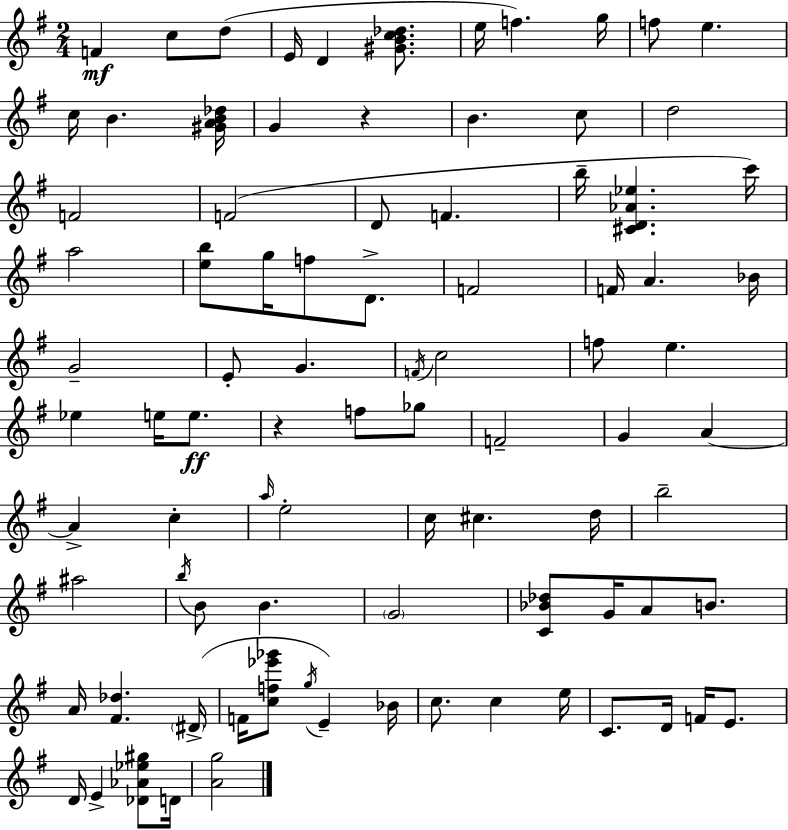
F4/q C5/e D5/e E4/s D4/q [G#4,B4,C5,Db5]/e. E5/s F5/q. G5/s F5/e E5/q. C5/s B4/q. [G#4,A4,B4,Db5]/s G4/q R/q B4/q. C5/e D5/h F4/h F4/h D4/e F4/q. B5/s [C#4,D4,Ab4,Eb5]/q. C6/s A5/h [E5,B5]/e G5/s F5/e D4/e. F4/h F4/s A4/q. Bb4/s G4/h E4/e G4/q. {F4/s} C5/h F5/e E5/q. Eb5/q E5/s E5/e. R/q F5/e Gb5/e F4/h G4/q A4/q A4/q C5/q {A5/s} E5/h C5/s C#5/q. D5/s B5/h A#5/h {B5/s} B4/e B4/q. G4/h [C4,Bb4,Db5]/e G4/s A4/e B4/e. A4/s [F#4,Db5]/q. D#4/s F4/s [C5,F5,Eb6,Gb6]/e {G5/s} E4/q Bb4/s C5/e. C5/q E5/s C4/e. D4/s F4/s E4/e. D4/s E4/q [Db4,Ab4,Eb5,G#5]/e D4/s [A4,G5]/h